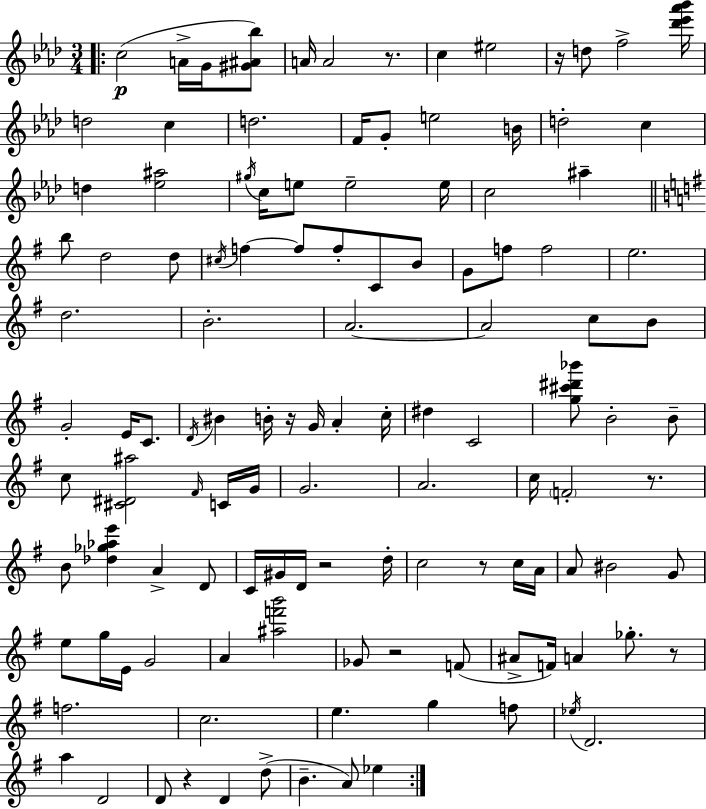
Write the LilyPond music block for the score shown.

{
  \clef treble
  \numericTimeSignature
  \time 3/4
  \key aes \major
  \repeat volta 2 { \bar ".|:" c''2(\p a'16-> g'16 <gis' ais' bes''>8) | a'16 a'2 r8. | c''4 eis''2 | r16 d''8 f''2-> <des''' ees''' aes''' bes'''>16 | \break d''2 c''4 | d''2. | f'16 g'8-. e''2 b'16 | d''2-. c''4 | \break d''4 <ees'' ais''>2 | \acciaccatura { gis''16 } c''16 e''8 e''2-- e''16 | c''2 ais''4-- | \bar "||" \break \key e \minor b''8 d''2 d''8 | \acciaccatura { cis''16 } f''4~ f''8 f''8-. c'8 b'8 | g'8 f''8 f''2 | e''2. | \break d''2. | b'2.-. | a'2.~ | a'2 c''8 b'8 | \break g'2-. e'16 c'8. | \acciaccatura { d'16 } bis'4 b'16-. r16 g'16 a'4-. c''16-. | dis''4 c'2 | <g'' cis''' dis''' bes'''>8 b'2-. b'8-- | \break c''8 <cis' dis' ais''>2 \grace { fis'16 } c'16 g'16 | g'2. | a'2. | c''16 \parenthesize f'2-. r8. | \break b'8 <des'' ges'' aes'' e'''>4 a'4-> d'8 | c'16 gis'16 d'16 r2 d''16-. | c''2 r8 c''16 a'16 | a'8 bis'2 g'8 | \break e''8 g''16 e'16 g'2 | a'4 <ais'' f''' b'''>2 | ges'8 r2 f'8( | ais'8-> f'16) a'4 ges''8.-. r8 | \break f''2. | c''2. | e''4. g''4 f''8 | \acciaccatura { ees''16 } d'2. | \break a''4 d'2 | d'8 r4 d'4 d''8->( | b'4.-- a'8) ees''4 | }
}